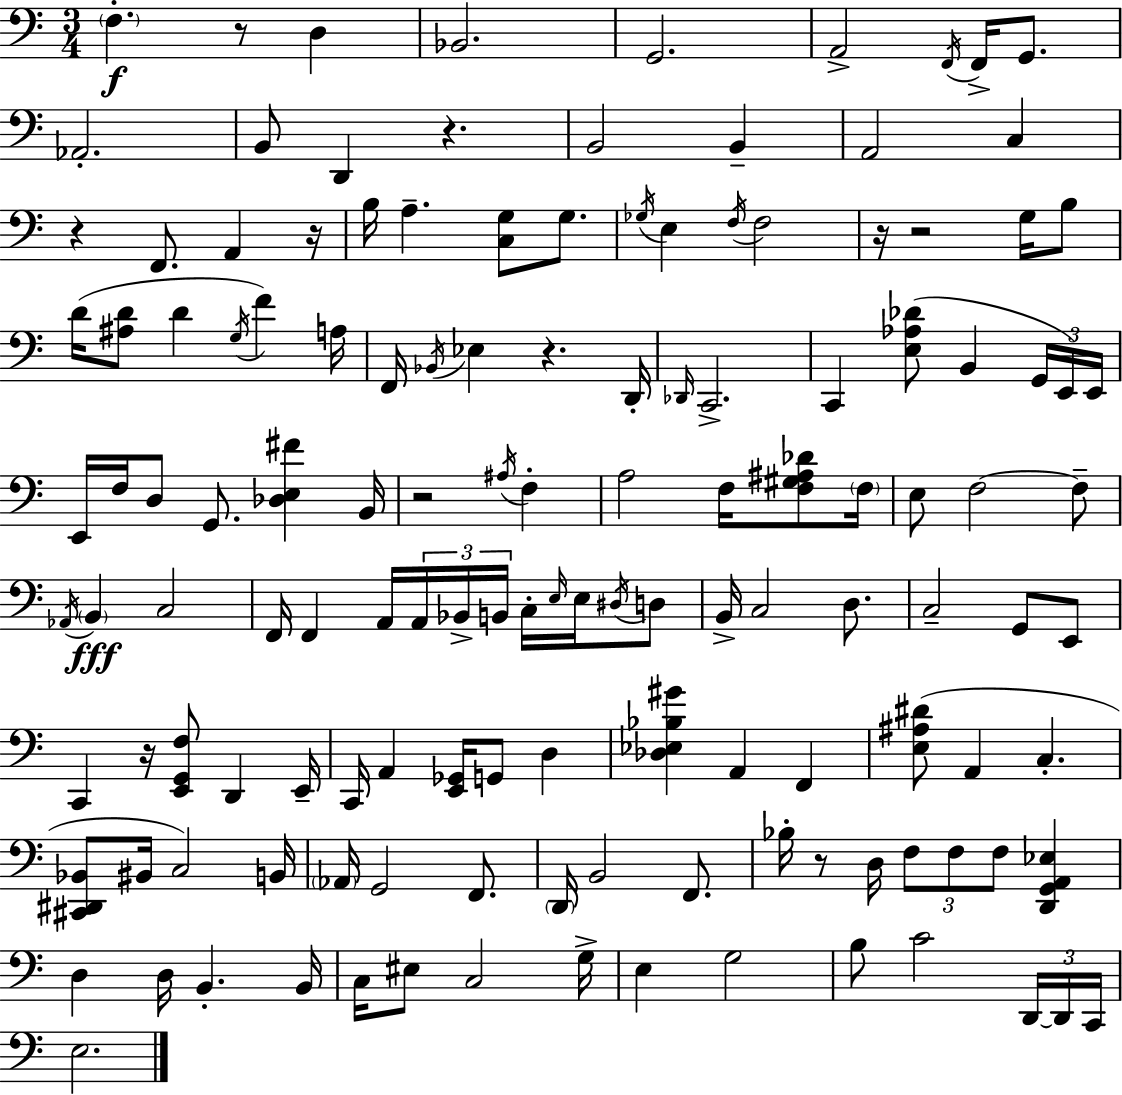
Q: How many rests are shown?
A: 10